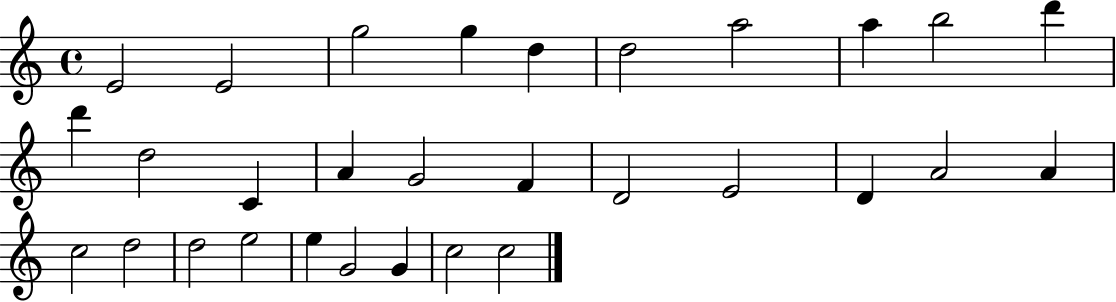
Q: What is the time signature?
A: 4/4